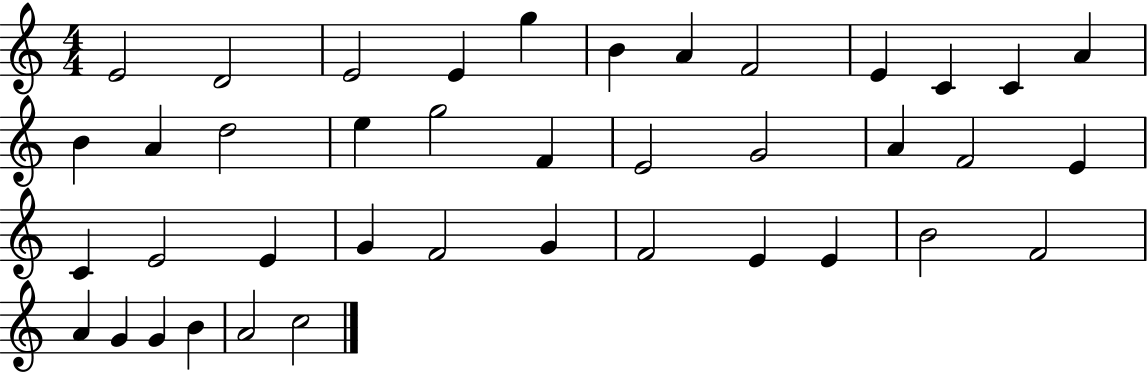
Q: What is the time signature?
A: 4/4